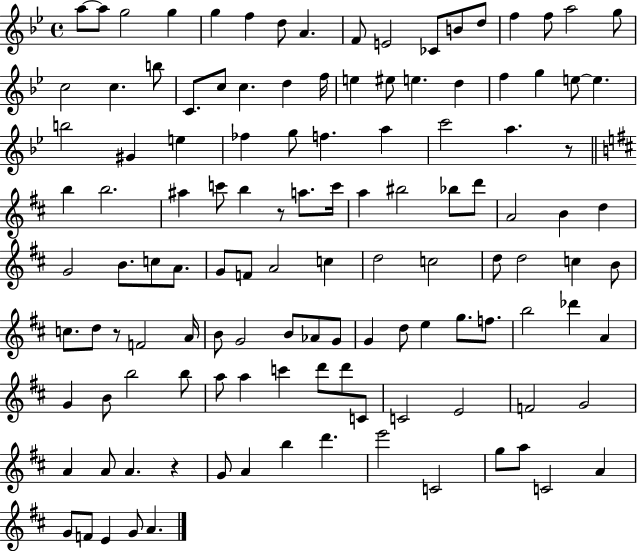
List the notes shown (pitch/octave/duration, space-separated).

A5/e A5/e G5/h G5/q G5/q F5/q D5/e A4/q. F4/e E4/h Cb4/e B4/e D5/e F5/q F5/e A5/h G5/e C5/h C5/q. B5/e C4/e. C5/e C5/q. D5/q F5/s E5/q E#5/e E5/q. D5/q F5/q G5/q E5/e E5/q. B5/h G#4/q E5/q Fb5/q G5/e F5/q. A5/q C6/h A5/q. R/e B5/q B5/h. A#5/q C6/e B5/q R/e A5/e. C6/s A5/q B#5/h Bb5/e D6/e A4/h B4/q D5/q G4/h B4/e. C5/e A4/e. G4/e F4/e A4/h C5/q D5/h C5/h D5/e D5/h C5/q B4/e C5/e. D5/e R/e F4/h A4/s B4/e G4/h B4/e Ab4/e G4/e G4/q D5/e E5/q G5/e. F5/e. B5/h Db6/q A4/q G4/q B4/e B5/h B5/e A5/e A5/q C6/q D6/e D6/e C4/e C4/h E4/h F4/h G4/h A4/q A4/e A4/q. R/q G4/e A4/q B5/q D6/q. E6/h C4/h G5/e A5/e C4/h A4/q G4/e F4/e E4/q G4/e A4/q.